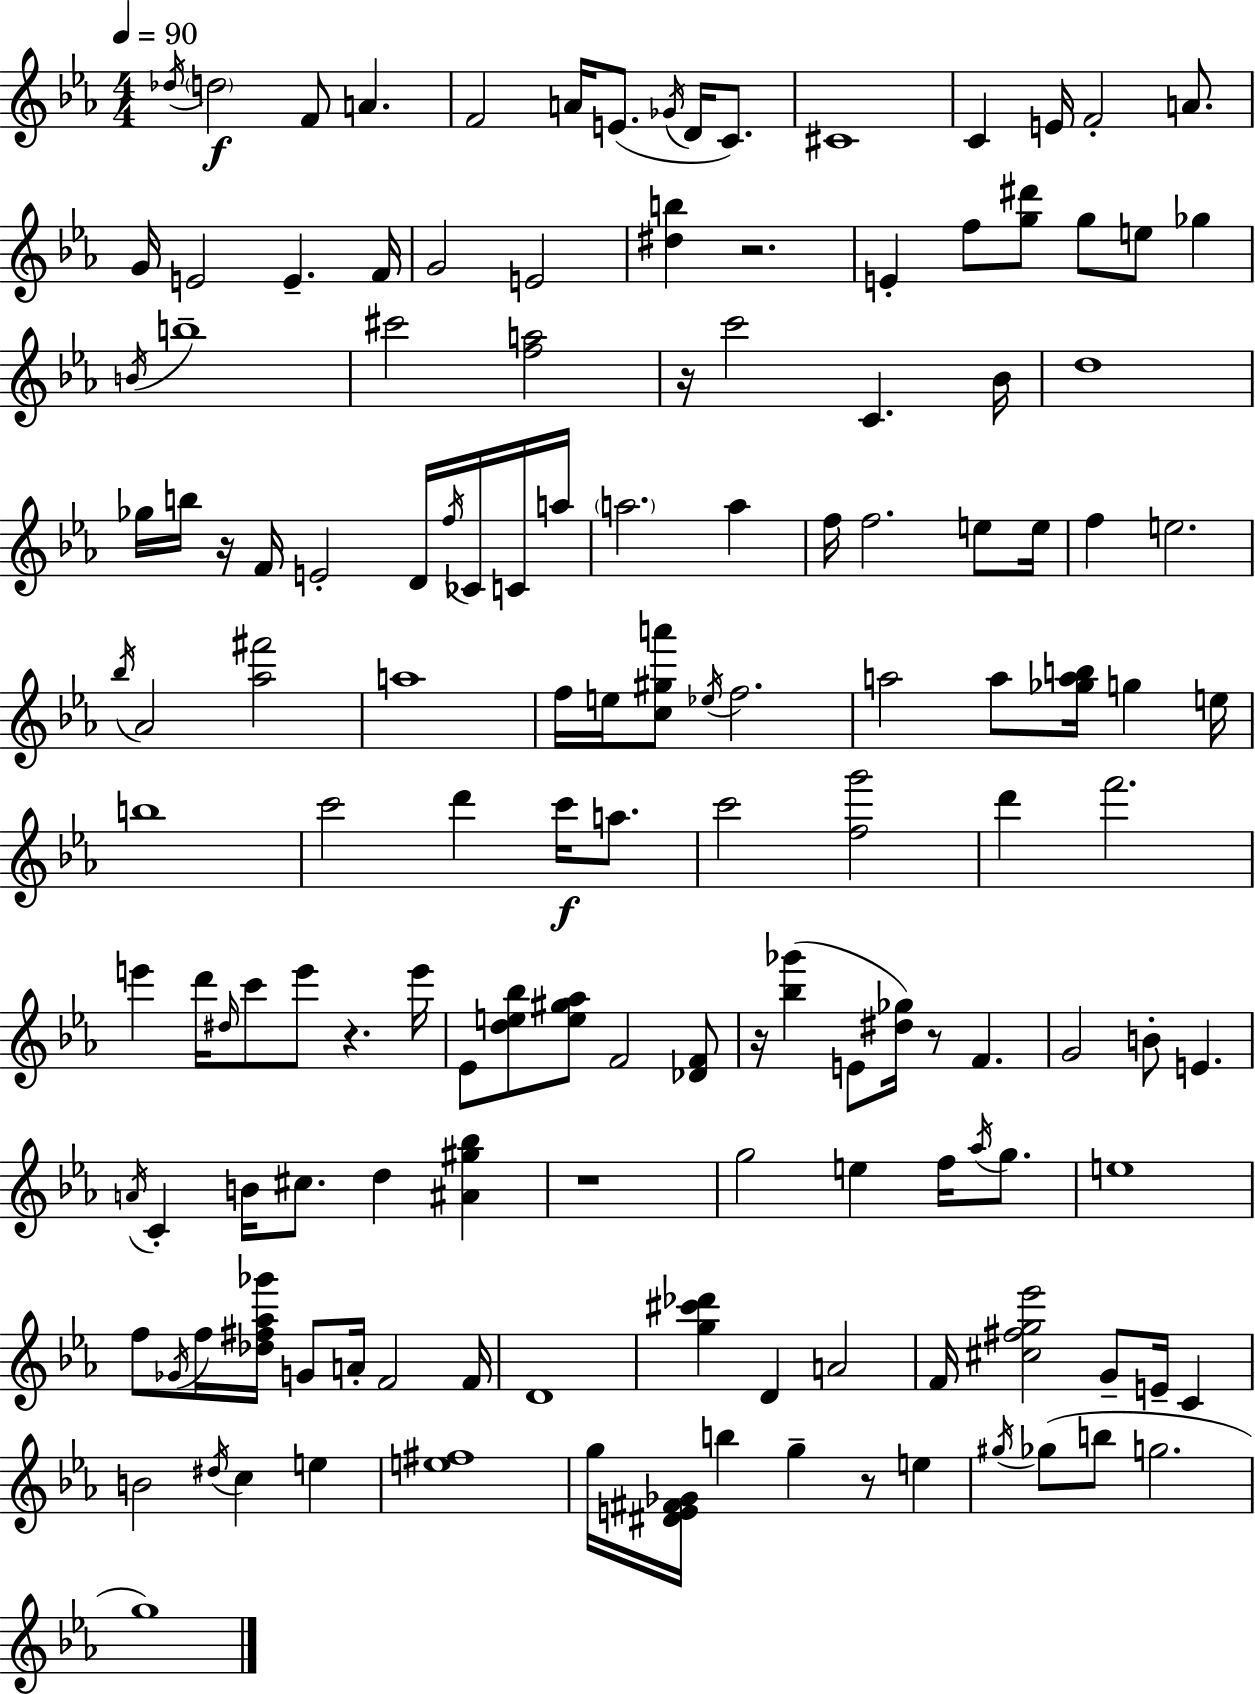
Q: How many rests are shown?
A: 8